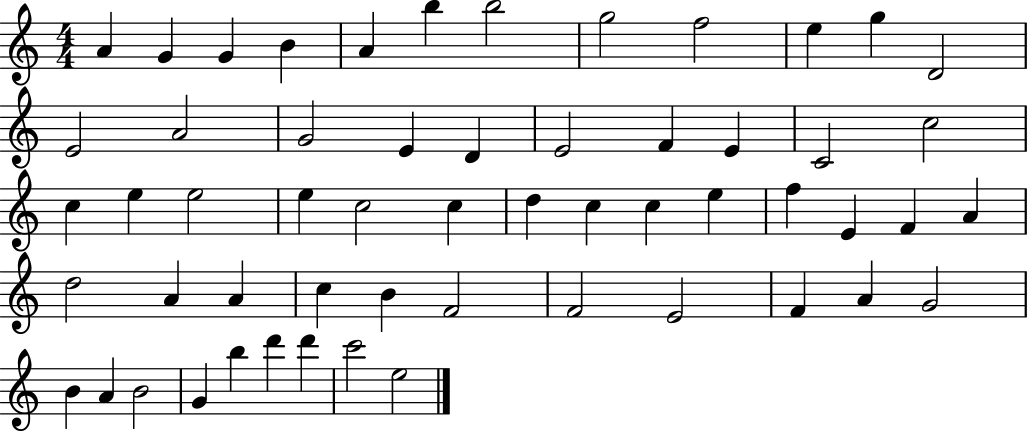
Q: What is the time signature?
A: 4/4